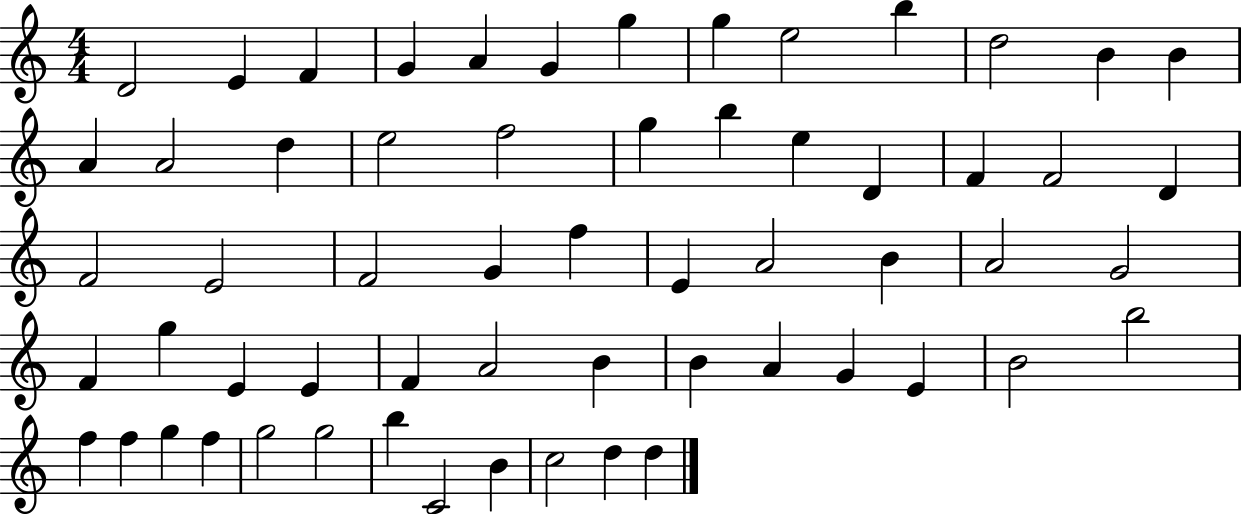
D4/h E4/q F4/q G4/q A4/q G4/q G5/q G5/q E5/h B5/q D5/h B4/q B4/q A4/q A4/h D5/q E5/h F5/h G5/q B5/q E5/q D4/q F4/q F4/h D4/q F4/h E4/h F4/h G4/q F5/q E4/q A4/h B4/q A4/h G4/h F4/q G5/q E4/q E4/q F4/q A4/h B4/q B4/q A4/q G4/q E4/q B4/h B5/h F5/q F5/q G5/q F5/q G5/h G5/h B5/q C4/h B4/q C5/h D5/q D5/q